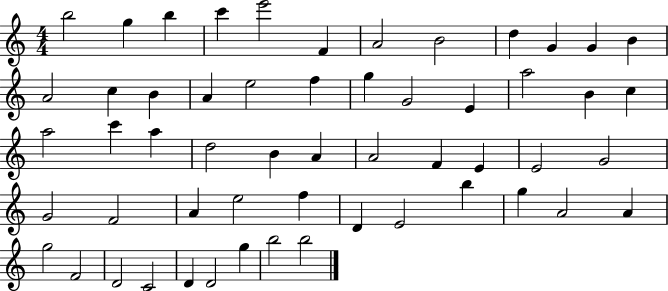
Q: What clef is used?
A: treble